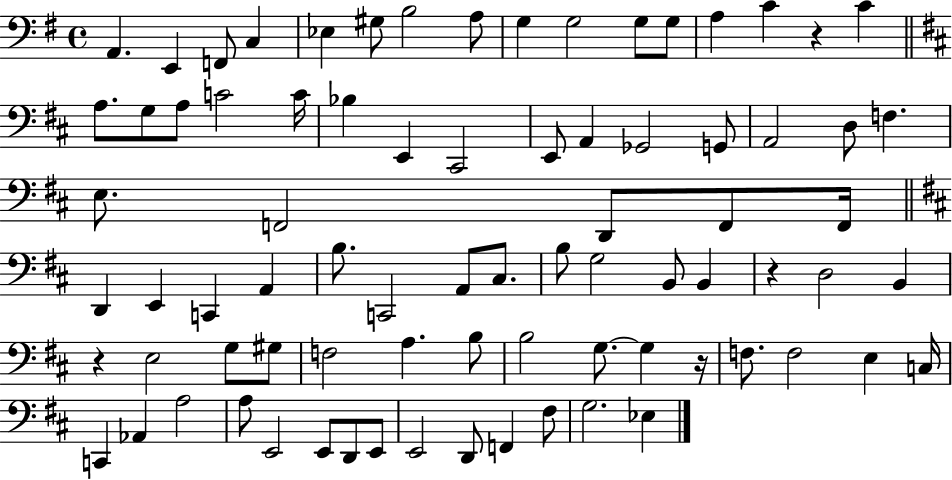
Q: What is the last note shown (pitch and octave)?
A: Eb3